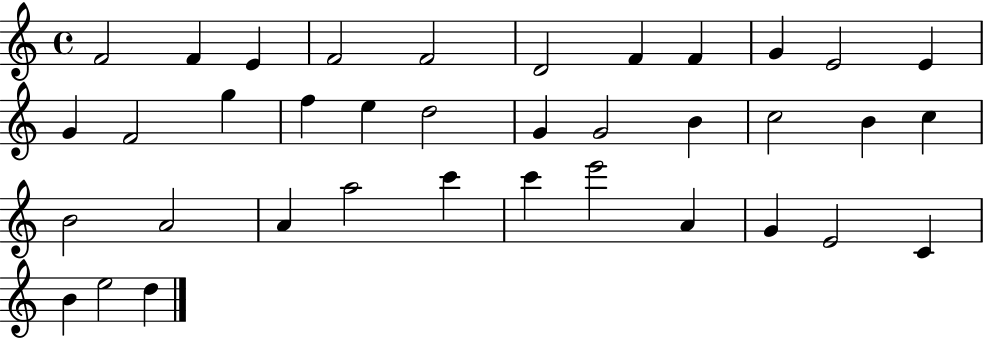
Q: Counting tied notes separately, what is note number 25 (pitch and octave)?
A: A4